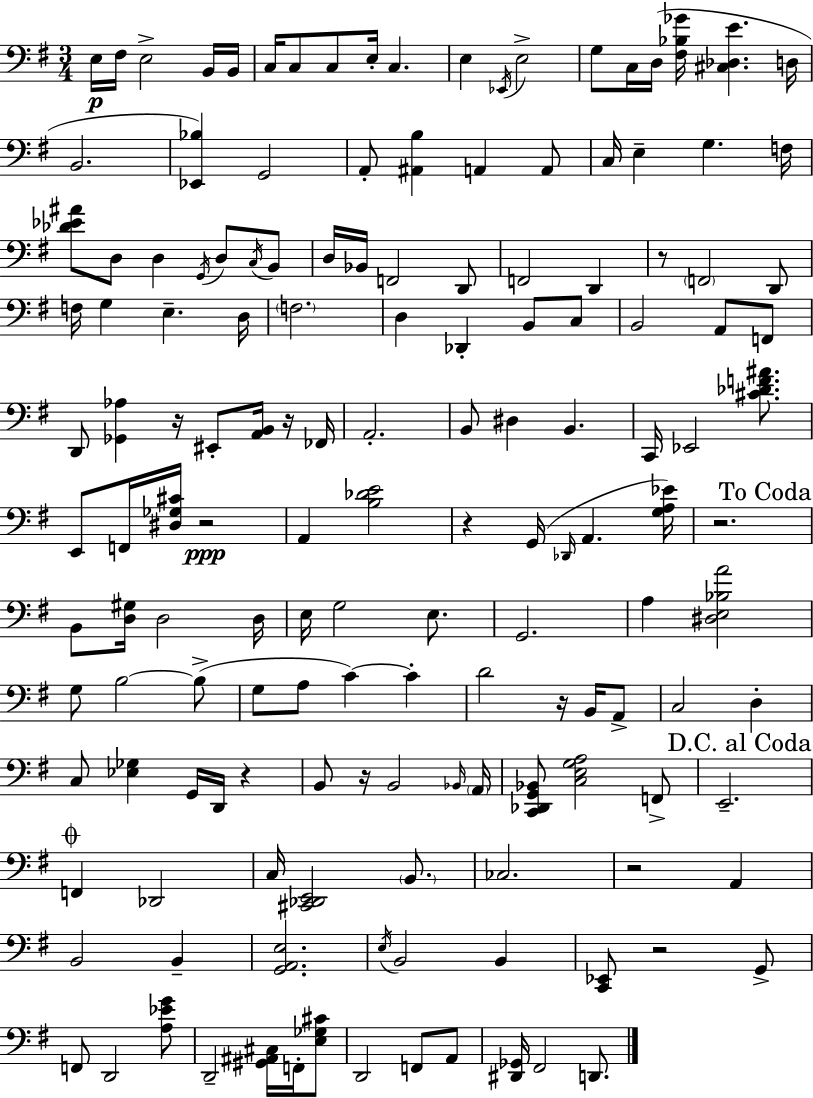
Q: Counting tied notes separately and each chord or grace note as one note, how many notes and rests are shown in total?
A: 151